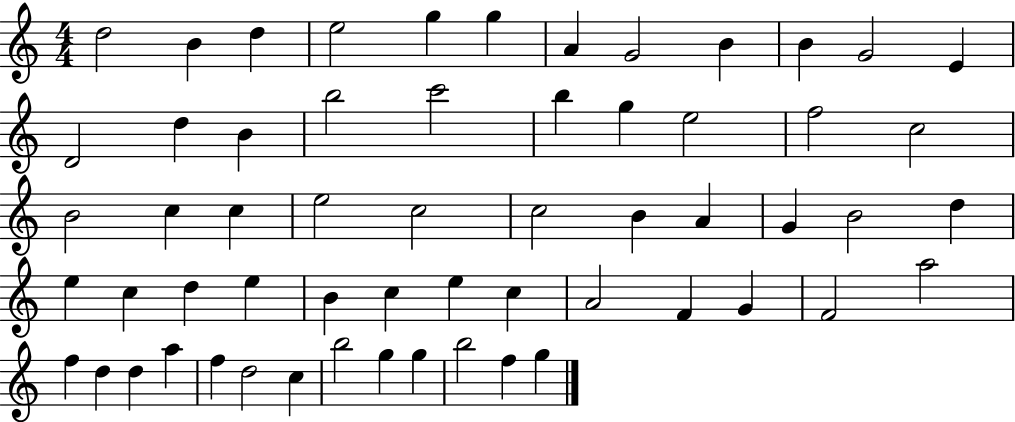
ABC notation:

X:1
T:
M:4/4
L:1/8
K:C
d4 B2 d2 | e4 g2 g2 | A2 G4 B2 | B2 G4 E2 |
D4 d2 B2 | b4 c'4 | b2 g2 e4 | f4 c4 |
B4 c2 c2 | e4 c4 | c4 B2 A2 | G2 B4 d2 |
e2 c2 d2 e2 | B2 c2 e2 c2 | A4 F2 G2 | F4 a4 |
f2 d2 d2 a2 | f2 d4 c2 | b4 g2 g2 | b4 f2 g2 |]